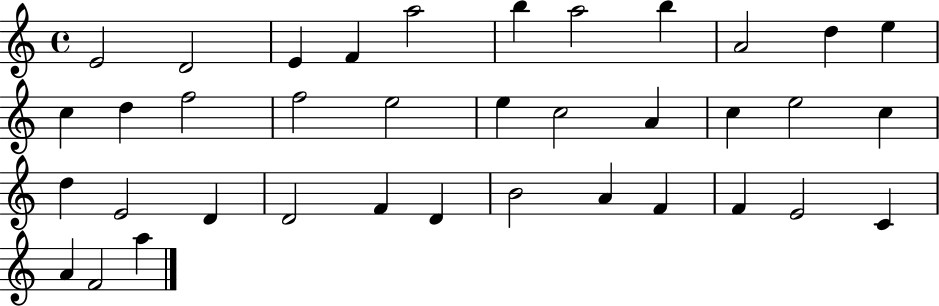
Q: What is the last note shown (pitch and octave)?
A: A5